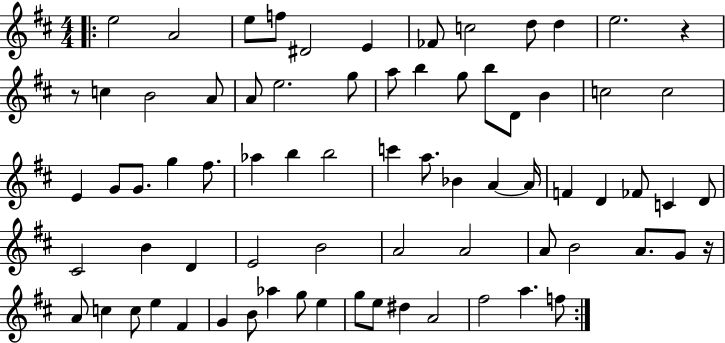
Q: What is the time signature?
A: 4/4